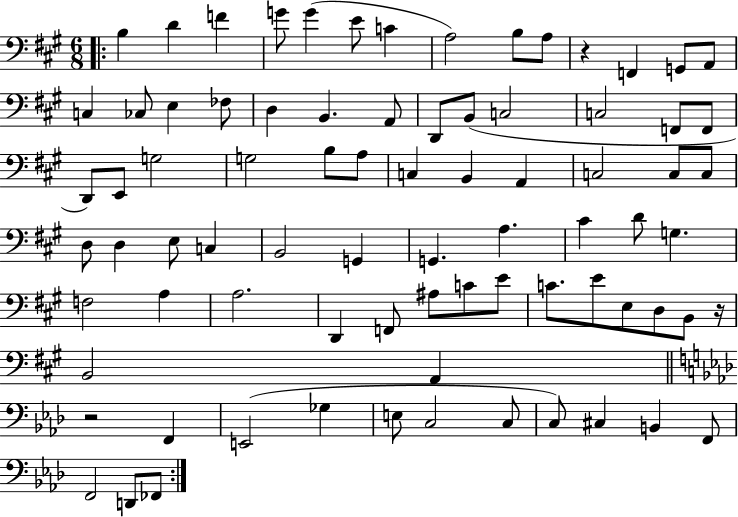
B3/q D4/q F4/q G4/e G4/q E4/e C4/q A3/h B3/e A3/e R/q F2/q G2/e A2/e C3/q Cb3/e E3/q Fb3/e D3/q B2/q. A2/e D2/e B2/e C3/h C3/h F2/e F2/e D2/e E2/e G3/h G3/h B3/e A3/e C3/q B2/q A2/q C3/h C3/e C3/e D3/e D3/q E3/e C3/q B2/h G2/q G2/q. A3/q. C#4/q D4/e G3/q. F3/h A3/q A3/h. D2/q F2/e A#3/e C4/e E4/e C4/e. E4/e E3/e D3/e B2/e R/s B2/h A2/q R/h F2/q E2/h Gb3/q E3/e C3/h C3/e C3/e C#3/q B2/q F2/e F2/h D2/e Fb2/e